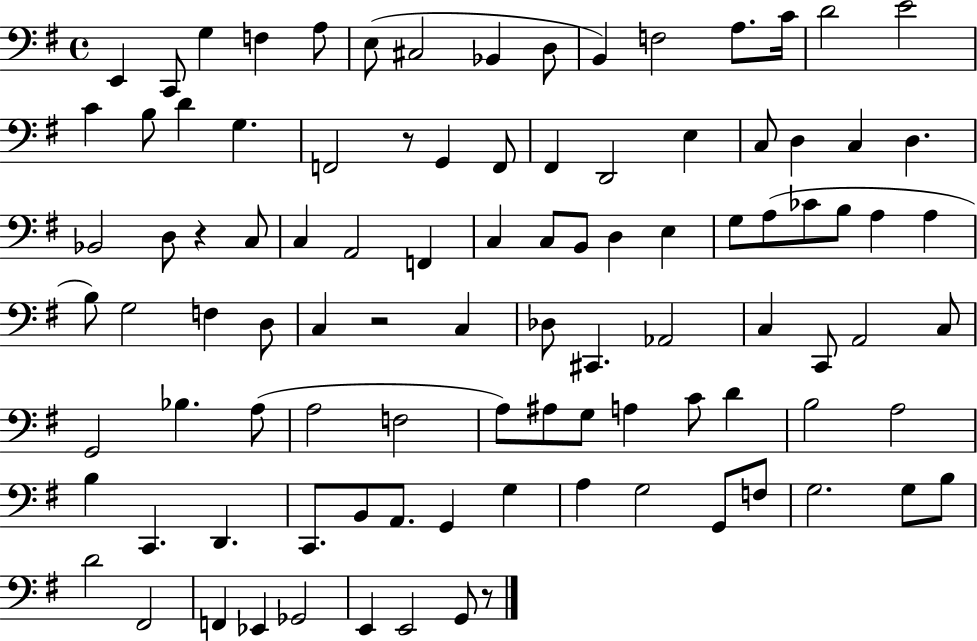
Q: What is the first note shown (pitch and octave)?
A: E2